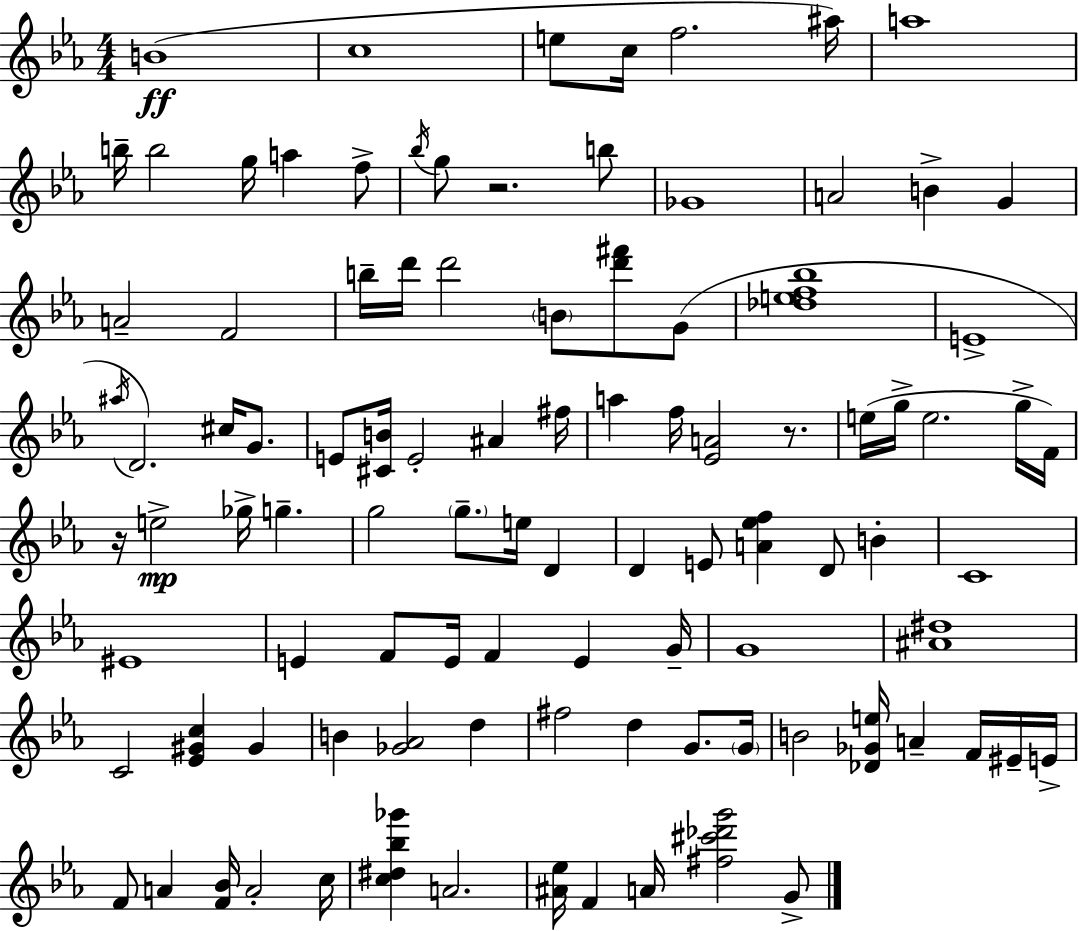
B4/w C5/w E5/e C5/s F5/h. A#5/s A5/w B5/s B5/h G5/s A5/q F5/e {Bb5/s} G5/e R/h. B5/e Gb4/w A4/h B4/q G4/q A4/h F4/h B5/s D6/s D6/h B4/e [D6,F#6]/e G4/e [Db5,E5,F5,Bb5]/w E4/w {A#5/s} D4/h. C#5/s G4/e. E4/e [C#4,B4]/s E4/h A#4/q F#5/s A5/q F5/s [Eb4,A4]/h R/e. E5/s G5/s E5/h. G5/s F4/s R/s E5/h Gb5/s G5/q. G5/h G5/e. E5/s D4/q D4/q E4/e [A4,Eb5,F5]/q D4/e B4/q C4/w E#4/w E4/q F4/e E4/s F4/q E4/q G4/s G4/w [A#4,D#5]/w C4/h [Eb4,G#4,C5]/q G#4/q B4/q [Gb4,Ab4]/h D5/q F#5/h D5/q G4/e. G4/s B4/h [Db4,Gb4,E5]/s A4/q F4/s E#4/s E4/s F4/e A4/q [F4,Bb4]/s A4/h C5/s [C5,D#5,Bb5,Gb6]/q A4/h. [A#4,Eb5]/s F4/q A4/s [F#5,C#6,Db6,G6]/h G4/e